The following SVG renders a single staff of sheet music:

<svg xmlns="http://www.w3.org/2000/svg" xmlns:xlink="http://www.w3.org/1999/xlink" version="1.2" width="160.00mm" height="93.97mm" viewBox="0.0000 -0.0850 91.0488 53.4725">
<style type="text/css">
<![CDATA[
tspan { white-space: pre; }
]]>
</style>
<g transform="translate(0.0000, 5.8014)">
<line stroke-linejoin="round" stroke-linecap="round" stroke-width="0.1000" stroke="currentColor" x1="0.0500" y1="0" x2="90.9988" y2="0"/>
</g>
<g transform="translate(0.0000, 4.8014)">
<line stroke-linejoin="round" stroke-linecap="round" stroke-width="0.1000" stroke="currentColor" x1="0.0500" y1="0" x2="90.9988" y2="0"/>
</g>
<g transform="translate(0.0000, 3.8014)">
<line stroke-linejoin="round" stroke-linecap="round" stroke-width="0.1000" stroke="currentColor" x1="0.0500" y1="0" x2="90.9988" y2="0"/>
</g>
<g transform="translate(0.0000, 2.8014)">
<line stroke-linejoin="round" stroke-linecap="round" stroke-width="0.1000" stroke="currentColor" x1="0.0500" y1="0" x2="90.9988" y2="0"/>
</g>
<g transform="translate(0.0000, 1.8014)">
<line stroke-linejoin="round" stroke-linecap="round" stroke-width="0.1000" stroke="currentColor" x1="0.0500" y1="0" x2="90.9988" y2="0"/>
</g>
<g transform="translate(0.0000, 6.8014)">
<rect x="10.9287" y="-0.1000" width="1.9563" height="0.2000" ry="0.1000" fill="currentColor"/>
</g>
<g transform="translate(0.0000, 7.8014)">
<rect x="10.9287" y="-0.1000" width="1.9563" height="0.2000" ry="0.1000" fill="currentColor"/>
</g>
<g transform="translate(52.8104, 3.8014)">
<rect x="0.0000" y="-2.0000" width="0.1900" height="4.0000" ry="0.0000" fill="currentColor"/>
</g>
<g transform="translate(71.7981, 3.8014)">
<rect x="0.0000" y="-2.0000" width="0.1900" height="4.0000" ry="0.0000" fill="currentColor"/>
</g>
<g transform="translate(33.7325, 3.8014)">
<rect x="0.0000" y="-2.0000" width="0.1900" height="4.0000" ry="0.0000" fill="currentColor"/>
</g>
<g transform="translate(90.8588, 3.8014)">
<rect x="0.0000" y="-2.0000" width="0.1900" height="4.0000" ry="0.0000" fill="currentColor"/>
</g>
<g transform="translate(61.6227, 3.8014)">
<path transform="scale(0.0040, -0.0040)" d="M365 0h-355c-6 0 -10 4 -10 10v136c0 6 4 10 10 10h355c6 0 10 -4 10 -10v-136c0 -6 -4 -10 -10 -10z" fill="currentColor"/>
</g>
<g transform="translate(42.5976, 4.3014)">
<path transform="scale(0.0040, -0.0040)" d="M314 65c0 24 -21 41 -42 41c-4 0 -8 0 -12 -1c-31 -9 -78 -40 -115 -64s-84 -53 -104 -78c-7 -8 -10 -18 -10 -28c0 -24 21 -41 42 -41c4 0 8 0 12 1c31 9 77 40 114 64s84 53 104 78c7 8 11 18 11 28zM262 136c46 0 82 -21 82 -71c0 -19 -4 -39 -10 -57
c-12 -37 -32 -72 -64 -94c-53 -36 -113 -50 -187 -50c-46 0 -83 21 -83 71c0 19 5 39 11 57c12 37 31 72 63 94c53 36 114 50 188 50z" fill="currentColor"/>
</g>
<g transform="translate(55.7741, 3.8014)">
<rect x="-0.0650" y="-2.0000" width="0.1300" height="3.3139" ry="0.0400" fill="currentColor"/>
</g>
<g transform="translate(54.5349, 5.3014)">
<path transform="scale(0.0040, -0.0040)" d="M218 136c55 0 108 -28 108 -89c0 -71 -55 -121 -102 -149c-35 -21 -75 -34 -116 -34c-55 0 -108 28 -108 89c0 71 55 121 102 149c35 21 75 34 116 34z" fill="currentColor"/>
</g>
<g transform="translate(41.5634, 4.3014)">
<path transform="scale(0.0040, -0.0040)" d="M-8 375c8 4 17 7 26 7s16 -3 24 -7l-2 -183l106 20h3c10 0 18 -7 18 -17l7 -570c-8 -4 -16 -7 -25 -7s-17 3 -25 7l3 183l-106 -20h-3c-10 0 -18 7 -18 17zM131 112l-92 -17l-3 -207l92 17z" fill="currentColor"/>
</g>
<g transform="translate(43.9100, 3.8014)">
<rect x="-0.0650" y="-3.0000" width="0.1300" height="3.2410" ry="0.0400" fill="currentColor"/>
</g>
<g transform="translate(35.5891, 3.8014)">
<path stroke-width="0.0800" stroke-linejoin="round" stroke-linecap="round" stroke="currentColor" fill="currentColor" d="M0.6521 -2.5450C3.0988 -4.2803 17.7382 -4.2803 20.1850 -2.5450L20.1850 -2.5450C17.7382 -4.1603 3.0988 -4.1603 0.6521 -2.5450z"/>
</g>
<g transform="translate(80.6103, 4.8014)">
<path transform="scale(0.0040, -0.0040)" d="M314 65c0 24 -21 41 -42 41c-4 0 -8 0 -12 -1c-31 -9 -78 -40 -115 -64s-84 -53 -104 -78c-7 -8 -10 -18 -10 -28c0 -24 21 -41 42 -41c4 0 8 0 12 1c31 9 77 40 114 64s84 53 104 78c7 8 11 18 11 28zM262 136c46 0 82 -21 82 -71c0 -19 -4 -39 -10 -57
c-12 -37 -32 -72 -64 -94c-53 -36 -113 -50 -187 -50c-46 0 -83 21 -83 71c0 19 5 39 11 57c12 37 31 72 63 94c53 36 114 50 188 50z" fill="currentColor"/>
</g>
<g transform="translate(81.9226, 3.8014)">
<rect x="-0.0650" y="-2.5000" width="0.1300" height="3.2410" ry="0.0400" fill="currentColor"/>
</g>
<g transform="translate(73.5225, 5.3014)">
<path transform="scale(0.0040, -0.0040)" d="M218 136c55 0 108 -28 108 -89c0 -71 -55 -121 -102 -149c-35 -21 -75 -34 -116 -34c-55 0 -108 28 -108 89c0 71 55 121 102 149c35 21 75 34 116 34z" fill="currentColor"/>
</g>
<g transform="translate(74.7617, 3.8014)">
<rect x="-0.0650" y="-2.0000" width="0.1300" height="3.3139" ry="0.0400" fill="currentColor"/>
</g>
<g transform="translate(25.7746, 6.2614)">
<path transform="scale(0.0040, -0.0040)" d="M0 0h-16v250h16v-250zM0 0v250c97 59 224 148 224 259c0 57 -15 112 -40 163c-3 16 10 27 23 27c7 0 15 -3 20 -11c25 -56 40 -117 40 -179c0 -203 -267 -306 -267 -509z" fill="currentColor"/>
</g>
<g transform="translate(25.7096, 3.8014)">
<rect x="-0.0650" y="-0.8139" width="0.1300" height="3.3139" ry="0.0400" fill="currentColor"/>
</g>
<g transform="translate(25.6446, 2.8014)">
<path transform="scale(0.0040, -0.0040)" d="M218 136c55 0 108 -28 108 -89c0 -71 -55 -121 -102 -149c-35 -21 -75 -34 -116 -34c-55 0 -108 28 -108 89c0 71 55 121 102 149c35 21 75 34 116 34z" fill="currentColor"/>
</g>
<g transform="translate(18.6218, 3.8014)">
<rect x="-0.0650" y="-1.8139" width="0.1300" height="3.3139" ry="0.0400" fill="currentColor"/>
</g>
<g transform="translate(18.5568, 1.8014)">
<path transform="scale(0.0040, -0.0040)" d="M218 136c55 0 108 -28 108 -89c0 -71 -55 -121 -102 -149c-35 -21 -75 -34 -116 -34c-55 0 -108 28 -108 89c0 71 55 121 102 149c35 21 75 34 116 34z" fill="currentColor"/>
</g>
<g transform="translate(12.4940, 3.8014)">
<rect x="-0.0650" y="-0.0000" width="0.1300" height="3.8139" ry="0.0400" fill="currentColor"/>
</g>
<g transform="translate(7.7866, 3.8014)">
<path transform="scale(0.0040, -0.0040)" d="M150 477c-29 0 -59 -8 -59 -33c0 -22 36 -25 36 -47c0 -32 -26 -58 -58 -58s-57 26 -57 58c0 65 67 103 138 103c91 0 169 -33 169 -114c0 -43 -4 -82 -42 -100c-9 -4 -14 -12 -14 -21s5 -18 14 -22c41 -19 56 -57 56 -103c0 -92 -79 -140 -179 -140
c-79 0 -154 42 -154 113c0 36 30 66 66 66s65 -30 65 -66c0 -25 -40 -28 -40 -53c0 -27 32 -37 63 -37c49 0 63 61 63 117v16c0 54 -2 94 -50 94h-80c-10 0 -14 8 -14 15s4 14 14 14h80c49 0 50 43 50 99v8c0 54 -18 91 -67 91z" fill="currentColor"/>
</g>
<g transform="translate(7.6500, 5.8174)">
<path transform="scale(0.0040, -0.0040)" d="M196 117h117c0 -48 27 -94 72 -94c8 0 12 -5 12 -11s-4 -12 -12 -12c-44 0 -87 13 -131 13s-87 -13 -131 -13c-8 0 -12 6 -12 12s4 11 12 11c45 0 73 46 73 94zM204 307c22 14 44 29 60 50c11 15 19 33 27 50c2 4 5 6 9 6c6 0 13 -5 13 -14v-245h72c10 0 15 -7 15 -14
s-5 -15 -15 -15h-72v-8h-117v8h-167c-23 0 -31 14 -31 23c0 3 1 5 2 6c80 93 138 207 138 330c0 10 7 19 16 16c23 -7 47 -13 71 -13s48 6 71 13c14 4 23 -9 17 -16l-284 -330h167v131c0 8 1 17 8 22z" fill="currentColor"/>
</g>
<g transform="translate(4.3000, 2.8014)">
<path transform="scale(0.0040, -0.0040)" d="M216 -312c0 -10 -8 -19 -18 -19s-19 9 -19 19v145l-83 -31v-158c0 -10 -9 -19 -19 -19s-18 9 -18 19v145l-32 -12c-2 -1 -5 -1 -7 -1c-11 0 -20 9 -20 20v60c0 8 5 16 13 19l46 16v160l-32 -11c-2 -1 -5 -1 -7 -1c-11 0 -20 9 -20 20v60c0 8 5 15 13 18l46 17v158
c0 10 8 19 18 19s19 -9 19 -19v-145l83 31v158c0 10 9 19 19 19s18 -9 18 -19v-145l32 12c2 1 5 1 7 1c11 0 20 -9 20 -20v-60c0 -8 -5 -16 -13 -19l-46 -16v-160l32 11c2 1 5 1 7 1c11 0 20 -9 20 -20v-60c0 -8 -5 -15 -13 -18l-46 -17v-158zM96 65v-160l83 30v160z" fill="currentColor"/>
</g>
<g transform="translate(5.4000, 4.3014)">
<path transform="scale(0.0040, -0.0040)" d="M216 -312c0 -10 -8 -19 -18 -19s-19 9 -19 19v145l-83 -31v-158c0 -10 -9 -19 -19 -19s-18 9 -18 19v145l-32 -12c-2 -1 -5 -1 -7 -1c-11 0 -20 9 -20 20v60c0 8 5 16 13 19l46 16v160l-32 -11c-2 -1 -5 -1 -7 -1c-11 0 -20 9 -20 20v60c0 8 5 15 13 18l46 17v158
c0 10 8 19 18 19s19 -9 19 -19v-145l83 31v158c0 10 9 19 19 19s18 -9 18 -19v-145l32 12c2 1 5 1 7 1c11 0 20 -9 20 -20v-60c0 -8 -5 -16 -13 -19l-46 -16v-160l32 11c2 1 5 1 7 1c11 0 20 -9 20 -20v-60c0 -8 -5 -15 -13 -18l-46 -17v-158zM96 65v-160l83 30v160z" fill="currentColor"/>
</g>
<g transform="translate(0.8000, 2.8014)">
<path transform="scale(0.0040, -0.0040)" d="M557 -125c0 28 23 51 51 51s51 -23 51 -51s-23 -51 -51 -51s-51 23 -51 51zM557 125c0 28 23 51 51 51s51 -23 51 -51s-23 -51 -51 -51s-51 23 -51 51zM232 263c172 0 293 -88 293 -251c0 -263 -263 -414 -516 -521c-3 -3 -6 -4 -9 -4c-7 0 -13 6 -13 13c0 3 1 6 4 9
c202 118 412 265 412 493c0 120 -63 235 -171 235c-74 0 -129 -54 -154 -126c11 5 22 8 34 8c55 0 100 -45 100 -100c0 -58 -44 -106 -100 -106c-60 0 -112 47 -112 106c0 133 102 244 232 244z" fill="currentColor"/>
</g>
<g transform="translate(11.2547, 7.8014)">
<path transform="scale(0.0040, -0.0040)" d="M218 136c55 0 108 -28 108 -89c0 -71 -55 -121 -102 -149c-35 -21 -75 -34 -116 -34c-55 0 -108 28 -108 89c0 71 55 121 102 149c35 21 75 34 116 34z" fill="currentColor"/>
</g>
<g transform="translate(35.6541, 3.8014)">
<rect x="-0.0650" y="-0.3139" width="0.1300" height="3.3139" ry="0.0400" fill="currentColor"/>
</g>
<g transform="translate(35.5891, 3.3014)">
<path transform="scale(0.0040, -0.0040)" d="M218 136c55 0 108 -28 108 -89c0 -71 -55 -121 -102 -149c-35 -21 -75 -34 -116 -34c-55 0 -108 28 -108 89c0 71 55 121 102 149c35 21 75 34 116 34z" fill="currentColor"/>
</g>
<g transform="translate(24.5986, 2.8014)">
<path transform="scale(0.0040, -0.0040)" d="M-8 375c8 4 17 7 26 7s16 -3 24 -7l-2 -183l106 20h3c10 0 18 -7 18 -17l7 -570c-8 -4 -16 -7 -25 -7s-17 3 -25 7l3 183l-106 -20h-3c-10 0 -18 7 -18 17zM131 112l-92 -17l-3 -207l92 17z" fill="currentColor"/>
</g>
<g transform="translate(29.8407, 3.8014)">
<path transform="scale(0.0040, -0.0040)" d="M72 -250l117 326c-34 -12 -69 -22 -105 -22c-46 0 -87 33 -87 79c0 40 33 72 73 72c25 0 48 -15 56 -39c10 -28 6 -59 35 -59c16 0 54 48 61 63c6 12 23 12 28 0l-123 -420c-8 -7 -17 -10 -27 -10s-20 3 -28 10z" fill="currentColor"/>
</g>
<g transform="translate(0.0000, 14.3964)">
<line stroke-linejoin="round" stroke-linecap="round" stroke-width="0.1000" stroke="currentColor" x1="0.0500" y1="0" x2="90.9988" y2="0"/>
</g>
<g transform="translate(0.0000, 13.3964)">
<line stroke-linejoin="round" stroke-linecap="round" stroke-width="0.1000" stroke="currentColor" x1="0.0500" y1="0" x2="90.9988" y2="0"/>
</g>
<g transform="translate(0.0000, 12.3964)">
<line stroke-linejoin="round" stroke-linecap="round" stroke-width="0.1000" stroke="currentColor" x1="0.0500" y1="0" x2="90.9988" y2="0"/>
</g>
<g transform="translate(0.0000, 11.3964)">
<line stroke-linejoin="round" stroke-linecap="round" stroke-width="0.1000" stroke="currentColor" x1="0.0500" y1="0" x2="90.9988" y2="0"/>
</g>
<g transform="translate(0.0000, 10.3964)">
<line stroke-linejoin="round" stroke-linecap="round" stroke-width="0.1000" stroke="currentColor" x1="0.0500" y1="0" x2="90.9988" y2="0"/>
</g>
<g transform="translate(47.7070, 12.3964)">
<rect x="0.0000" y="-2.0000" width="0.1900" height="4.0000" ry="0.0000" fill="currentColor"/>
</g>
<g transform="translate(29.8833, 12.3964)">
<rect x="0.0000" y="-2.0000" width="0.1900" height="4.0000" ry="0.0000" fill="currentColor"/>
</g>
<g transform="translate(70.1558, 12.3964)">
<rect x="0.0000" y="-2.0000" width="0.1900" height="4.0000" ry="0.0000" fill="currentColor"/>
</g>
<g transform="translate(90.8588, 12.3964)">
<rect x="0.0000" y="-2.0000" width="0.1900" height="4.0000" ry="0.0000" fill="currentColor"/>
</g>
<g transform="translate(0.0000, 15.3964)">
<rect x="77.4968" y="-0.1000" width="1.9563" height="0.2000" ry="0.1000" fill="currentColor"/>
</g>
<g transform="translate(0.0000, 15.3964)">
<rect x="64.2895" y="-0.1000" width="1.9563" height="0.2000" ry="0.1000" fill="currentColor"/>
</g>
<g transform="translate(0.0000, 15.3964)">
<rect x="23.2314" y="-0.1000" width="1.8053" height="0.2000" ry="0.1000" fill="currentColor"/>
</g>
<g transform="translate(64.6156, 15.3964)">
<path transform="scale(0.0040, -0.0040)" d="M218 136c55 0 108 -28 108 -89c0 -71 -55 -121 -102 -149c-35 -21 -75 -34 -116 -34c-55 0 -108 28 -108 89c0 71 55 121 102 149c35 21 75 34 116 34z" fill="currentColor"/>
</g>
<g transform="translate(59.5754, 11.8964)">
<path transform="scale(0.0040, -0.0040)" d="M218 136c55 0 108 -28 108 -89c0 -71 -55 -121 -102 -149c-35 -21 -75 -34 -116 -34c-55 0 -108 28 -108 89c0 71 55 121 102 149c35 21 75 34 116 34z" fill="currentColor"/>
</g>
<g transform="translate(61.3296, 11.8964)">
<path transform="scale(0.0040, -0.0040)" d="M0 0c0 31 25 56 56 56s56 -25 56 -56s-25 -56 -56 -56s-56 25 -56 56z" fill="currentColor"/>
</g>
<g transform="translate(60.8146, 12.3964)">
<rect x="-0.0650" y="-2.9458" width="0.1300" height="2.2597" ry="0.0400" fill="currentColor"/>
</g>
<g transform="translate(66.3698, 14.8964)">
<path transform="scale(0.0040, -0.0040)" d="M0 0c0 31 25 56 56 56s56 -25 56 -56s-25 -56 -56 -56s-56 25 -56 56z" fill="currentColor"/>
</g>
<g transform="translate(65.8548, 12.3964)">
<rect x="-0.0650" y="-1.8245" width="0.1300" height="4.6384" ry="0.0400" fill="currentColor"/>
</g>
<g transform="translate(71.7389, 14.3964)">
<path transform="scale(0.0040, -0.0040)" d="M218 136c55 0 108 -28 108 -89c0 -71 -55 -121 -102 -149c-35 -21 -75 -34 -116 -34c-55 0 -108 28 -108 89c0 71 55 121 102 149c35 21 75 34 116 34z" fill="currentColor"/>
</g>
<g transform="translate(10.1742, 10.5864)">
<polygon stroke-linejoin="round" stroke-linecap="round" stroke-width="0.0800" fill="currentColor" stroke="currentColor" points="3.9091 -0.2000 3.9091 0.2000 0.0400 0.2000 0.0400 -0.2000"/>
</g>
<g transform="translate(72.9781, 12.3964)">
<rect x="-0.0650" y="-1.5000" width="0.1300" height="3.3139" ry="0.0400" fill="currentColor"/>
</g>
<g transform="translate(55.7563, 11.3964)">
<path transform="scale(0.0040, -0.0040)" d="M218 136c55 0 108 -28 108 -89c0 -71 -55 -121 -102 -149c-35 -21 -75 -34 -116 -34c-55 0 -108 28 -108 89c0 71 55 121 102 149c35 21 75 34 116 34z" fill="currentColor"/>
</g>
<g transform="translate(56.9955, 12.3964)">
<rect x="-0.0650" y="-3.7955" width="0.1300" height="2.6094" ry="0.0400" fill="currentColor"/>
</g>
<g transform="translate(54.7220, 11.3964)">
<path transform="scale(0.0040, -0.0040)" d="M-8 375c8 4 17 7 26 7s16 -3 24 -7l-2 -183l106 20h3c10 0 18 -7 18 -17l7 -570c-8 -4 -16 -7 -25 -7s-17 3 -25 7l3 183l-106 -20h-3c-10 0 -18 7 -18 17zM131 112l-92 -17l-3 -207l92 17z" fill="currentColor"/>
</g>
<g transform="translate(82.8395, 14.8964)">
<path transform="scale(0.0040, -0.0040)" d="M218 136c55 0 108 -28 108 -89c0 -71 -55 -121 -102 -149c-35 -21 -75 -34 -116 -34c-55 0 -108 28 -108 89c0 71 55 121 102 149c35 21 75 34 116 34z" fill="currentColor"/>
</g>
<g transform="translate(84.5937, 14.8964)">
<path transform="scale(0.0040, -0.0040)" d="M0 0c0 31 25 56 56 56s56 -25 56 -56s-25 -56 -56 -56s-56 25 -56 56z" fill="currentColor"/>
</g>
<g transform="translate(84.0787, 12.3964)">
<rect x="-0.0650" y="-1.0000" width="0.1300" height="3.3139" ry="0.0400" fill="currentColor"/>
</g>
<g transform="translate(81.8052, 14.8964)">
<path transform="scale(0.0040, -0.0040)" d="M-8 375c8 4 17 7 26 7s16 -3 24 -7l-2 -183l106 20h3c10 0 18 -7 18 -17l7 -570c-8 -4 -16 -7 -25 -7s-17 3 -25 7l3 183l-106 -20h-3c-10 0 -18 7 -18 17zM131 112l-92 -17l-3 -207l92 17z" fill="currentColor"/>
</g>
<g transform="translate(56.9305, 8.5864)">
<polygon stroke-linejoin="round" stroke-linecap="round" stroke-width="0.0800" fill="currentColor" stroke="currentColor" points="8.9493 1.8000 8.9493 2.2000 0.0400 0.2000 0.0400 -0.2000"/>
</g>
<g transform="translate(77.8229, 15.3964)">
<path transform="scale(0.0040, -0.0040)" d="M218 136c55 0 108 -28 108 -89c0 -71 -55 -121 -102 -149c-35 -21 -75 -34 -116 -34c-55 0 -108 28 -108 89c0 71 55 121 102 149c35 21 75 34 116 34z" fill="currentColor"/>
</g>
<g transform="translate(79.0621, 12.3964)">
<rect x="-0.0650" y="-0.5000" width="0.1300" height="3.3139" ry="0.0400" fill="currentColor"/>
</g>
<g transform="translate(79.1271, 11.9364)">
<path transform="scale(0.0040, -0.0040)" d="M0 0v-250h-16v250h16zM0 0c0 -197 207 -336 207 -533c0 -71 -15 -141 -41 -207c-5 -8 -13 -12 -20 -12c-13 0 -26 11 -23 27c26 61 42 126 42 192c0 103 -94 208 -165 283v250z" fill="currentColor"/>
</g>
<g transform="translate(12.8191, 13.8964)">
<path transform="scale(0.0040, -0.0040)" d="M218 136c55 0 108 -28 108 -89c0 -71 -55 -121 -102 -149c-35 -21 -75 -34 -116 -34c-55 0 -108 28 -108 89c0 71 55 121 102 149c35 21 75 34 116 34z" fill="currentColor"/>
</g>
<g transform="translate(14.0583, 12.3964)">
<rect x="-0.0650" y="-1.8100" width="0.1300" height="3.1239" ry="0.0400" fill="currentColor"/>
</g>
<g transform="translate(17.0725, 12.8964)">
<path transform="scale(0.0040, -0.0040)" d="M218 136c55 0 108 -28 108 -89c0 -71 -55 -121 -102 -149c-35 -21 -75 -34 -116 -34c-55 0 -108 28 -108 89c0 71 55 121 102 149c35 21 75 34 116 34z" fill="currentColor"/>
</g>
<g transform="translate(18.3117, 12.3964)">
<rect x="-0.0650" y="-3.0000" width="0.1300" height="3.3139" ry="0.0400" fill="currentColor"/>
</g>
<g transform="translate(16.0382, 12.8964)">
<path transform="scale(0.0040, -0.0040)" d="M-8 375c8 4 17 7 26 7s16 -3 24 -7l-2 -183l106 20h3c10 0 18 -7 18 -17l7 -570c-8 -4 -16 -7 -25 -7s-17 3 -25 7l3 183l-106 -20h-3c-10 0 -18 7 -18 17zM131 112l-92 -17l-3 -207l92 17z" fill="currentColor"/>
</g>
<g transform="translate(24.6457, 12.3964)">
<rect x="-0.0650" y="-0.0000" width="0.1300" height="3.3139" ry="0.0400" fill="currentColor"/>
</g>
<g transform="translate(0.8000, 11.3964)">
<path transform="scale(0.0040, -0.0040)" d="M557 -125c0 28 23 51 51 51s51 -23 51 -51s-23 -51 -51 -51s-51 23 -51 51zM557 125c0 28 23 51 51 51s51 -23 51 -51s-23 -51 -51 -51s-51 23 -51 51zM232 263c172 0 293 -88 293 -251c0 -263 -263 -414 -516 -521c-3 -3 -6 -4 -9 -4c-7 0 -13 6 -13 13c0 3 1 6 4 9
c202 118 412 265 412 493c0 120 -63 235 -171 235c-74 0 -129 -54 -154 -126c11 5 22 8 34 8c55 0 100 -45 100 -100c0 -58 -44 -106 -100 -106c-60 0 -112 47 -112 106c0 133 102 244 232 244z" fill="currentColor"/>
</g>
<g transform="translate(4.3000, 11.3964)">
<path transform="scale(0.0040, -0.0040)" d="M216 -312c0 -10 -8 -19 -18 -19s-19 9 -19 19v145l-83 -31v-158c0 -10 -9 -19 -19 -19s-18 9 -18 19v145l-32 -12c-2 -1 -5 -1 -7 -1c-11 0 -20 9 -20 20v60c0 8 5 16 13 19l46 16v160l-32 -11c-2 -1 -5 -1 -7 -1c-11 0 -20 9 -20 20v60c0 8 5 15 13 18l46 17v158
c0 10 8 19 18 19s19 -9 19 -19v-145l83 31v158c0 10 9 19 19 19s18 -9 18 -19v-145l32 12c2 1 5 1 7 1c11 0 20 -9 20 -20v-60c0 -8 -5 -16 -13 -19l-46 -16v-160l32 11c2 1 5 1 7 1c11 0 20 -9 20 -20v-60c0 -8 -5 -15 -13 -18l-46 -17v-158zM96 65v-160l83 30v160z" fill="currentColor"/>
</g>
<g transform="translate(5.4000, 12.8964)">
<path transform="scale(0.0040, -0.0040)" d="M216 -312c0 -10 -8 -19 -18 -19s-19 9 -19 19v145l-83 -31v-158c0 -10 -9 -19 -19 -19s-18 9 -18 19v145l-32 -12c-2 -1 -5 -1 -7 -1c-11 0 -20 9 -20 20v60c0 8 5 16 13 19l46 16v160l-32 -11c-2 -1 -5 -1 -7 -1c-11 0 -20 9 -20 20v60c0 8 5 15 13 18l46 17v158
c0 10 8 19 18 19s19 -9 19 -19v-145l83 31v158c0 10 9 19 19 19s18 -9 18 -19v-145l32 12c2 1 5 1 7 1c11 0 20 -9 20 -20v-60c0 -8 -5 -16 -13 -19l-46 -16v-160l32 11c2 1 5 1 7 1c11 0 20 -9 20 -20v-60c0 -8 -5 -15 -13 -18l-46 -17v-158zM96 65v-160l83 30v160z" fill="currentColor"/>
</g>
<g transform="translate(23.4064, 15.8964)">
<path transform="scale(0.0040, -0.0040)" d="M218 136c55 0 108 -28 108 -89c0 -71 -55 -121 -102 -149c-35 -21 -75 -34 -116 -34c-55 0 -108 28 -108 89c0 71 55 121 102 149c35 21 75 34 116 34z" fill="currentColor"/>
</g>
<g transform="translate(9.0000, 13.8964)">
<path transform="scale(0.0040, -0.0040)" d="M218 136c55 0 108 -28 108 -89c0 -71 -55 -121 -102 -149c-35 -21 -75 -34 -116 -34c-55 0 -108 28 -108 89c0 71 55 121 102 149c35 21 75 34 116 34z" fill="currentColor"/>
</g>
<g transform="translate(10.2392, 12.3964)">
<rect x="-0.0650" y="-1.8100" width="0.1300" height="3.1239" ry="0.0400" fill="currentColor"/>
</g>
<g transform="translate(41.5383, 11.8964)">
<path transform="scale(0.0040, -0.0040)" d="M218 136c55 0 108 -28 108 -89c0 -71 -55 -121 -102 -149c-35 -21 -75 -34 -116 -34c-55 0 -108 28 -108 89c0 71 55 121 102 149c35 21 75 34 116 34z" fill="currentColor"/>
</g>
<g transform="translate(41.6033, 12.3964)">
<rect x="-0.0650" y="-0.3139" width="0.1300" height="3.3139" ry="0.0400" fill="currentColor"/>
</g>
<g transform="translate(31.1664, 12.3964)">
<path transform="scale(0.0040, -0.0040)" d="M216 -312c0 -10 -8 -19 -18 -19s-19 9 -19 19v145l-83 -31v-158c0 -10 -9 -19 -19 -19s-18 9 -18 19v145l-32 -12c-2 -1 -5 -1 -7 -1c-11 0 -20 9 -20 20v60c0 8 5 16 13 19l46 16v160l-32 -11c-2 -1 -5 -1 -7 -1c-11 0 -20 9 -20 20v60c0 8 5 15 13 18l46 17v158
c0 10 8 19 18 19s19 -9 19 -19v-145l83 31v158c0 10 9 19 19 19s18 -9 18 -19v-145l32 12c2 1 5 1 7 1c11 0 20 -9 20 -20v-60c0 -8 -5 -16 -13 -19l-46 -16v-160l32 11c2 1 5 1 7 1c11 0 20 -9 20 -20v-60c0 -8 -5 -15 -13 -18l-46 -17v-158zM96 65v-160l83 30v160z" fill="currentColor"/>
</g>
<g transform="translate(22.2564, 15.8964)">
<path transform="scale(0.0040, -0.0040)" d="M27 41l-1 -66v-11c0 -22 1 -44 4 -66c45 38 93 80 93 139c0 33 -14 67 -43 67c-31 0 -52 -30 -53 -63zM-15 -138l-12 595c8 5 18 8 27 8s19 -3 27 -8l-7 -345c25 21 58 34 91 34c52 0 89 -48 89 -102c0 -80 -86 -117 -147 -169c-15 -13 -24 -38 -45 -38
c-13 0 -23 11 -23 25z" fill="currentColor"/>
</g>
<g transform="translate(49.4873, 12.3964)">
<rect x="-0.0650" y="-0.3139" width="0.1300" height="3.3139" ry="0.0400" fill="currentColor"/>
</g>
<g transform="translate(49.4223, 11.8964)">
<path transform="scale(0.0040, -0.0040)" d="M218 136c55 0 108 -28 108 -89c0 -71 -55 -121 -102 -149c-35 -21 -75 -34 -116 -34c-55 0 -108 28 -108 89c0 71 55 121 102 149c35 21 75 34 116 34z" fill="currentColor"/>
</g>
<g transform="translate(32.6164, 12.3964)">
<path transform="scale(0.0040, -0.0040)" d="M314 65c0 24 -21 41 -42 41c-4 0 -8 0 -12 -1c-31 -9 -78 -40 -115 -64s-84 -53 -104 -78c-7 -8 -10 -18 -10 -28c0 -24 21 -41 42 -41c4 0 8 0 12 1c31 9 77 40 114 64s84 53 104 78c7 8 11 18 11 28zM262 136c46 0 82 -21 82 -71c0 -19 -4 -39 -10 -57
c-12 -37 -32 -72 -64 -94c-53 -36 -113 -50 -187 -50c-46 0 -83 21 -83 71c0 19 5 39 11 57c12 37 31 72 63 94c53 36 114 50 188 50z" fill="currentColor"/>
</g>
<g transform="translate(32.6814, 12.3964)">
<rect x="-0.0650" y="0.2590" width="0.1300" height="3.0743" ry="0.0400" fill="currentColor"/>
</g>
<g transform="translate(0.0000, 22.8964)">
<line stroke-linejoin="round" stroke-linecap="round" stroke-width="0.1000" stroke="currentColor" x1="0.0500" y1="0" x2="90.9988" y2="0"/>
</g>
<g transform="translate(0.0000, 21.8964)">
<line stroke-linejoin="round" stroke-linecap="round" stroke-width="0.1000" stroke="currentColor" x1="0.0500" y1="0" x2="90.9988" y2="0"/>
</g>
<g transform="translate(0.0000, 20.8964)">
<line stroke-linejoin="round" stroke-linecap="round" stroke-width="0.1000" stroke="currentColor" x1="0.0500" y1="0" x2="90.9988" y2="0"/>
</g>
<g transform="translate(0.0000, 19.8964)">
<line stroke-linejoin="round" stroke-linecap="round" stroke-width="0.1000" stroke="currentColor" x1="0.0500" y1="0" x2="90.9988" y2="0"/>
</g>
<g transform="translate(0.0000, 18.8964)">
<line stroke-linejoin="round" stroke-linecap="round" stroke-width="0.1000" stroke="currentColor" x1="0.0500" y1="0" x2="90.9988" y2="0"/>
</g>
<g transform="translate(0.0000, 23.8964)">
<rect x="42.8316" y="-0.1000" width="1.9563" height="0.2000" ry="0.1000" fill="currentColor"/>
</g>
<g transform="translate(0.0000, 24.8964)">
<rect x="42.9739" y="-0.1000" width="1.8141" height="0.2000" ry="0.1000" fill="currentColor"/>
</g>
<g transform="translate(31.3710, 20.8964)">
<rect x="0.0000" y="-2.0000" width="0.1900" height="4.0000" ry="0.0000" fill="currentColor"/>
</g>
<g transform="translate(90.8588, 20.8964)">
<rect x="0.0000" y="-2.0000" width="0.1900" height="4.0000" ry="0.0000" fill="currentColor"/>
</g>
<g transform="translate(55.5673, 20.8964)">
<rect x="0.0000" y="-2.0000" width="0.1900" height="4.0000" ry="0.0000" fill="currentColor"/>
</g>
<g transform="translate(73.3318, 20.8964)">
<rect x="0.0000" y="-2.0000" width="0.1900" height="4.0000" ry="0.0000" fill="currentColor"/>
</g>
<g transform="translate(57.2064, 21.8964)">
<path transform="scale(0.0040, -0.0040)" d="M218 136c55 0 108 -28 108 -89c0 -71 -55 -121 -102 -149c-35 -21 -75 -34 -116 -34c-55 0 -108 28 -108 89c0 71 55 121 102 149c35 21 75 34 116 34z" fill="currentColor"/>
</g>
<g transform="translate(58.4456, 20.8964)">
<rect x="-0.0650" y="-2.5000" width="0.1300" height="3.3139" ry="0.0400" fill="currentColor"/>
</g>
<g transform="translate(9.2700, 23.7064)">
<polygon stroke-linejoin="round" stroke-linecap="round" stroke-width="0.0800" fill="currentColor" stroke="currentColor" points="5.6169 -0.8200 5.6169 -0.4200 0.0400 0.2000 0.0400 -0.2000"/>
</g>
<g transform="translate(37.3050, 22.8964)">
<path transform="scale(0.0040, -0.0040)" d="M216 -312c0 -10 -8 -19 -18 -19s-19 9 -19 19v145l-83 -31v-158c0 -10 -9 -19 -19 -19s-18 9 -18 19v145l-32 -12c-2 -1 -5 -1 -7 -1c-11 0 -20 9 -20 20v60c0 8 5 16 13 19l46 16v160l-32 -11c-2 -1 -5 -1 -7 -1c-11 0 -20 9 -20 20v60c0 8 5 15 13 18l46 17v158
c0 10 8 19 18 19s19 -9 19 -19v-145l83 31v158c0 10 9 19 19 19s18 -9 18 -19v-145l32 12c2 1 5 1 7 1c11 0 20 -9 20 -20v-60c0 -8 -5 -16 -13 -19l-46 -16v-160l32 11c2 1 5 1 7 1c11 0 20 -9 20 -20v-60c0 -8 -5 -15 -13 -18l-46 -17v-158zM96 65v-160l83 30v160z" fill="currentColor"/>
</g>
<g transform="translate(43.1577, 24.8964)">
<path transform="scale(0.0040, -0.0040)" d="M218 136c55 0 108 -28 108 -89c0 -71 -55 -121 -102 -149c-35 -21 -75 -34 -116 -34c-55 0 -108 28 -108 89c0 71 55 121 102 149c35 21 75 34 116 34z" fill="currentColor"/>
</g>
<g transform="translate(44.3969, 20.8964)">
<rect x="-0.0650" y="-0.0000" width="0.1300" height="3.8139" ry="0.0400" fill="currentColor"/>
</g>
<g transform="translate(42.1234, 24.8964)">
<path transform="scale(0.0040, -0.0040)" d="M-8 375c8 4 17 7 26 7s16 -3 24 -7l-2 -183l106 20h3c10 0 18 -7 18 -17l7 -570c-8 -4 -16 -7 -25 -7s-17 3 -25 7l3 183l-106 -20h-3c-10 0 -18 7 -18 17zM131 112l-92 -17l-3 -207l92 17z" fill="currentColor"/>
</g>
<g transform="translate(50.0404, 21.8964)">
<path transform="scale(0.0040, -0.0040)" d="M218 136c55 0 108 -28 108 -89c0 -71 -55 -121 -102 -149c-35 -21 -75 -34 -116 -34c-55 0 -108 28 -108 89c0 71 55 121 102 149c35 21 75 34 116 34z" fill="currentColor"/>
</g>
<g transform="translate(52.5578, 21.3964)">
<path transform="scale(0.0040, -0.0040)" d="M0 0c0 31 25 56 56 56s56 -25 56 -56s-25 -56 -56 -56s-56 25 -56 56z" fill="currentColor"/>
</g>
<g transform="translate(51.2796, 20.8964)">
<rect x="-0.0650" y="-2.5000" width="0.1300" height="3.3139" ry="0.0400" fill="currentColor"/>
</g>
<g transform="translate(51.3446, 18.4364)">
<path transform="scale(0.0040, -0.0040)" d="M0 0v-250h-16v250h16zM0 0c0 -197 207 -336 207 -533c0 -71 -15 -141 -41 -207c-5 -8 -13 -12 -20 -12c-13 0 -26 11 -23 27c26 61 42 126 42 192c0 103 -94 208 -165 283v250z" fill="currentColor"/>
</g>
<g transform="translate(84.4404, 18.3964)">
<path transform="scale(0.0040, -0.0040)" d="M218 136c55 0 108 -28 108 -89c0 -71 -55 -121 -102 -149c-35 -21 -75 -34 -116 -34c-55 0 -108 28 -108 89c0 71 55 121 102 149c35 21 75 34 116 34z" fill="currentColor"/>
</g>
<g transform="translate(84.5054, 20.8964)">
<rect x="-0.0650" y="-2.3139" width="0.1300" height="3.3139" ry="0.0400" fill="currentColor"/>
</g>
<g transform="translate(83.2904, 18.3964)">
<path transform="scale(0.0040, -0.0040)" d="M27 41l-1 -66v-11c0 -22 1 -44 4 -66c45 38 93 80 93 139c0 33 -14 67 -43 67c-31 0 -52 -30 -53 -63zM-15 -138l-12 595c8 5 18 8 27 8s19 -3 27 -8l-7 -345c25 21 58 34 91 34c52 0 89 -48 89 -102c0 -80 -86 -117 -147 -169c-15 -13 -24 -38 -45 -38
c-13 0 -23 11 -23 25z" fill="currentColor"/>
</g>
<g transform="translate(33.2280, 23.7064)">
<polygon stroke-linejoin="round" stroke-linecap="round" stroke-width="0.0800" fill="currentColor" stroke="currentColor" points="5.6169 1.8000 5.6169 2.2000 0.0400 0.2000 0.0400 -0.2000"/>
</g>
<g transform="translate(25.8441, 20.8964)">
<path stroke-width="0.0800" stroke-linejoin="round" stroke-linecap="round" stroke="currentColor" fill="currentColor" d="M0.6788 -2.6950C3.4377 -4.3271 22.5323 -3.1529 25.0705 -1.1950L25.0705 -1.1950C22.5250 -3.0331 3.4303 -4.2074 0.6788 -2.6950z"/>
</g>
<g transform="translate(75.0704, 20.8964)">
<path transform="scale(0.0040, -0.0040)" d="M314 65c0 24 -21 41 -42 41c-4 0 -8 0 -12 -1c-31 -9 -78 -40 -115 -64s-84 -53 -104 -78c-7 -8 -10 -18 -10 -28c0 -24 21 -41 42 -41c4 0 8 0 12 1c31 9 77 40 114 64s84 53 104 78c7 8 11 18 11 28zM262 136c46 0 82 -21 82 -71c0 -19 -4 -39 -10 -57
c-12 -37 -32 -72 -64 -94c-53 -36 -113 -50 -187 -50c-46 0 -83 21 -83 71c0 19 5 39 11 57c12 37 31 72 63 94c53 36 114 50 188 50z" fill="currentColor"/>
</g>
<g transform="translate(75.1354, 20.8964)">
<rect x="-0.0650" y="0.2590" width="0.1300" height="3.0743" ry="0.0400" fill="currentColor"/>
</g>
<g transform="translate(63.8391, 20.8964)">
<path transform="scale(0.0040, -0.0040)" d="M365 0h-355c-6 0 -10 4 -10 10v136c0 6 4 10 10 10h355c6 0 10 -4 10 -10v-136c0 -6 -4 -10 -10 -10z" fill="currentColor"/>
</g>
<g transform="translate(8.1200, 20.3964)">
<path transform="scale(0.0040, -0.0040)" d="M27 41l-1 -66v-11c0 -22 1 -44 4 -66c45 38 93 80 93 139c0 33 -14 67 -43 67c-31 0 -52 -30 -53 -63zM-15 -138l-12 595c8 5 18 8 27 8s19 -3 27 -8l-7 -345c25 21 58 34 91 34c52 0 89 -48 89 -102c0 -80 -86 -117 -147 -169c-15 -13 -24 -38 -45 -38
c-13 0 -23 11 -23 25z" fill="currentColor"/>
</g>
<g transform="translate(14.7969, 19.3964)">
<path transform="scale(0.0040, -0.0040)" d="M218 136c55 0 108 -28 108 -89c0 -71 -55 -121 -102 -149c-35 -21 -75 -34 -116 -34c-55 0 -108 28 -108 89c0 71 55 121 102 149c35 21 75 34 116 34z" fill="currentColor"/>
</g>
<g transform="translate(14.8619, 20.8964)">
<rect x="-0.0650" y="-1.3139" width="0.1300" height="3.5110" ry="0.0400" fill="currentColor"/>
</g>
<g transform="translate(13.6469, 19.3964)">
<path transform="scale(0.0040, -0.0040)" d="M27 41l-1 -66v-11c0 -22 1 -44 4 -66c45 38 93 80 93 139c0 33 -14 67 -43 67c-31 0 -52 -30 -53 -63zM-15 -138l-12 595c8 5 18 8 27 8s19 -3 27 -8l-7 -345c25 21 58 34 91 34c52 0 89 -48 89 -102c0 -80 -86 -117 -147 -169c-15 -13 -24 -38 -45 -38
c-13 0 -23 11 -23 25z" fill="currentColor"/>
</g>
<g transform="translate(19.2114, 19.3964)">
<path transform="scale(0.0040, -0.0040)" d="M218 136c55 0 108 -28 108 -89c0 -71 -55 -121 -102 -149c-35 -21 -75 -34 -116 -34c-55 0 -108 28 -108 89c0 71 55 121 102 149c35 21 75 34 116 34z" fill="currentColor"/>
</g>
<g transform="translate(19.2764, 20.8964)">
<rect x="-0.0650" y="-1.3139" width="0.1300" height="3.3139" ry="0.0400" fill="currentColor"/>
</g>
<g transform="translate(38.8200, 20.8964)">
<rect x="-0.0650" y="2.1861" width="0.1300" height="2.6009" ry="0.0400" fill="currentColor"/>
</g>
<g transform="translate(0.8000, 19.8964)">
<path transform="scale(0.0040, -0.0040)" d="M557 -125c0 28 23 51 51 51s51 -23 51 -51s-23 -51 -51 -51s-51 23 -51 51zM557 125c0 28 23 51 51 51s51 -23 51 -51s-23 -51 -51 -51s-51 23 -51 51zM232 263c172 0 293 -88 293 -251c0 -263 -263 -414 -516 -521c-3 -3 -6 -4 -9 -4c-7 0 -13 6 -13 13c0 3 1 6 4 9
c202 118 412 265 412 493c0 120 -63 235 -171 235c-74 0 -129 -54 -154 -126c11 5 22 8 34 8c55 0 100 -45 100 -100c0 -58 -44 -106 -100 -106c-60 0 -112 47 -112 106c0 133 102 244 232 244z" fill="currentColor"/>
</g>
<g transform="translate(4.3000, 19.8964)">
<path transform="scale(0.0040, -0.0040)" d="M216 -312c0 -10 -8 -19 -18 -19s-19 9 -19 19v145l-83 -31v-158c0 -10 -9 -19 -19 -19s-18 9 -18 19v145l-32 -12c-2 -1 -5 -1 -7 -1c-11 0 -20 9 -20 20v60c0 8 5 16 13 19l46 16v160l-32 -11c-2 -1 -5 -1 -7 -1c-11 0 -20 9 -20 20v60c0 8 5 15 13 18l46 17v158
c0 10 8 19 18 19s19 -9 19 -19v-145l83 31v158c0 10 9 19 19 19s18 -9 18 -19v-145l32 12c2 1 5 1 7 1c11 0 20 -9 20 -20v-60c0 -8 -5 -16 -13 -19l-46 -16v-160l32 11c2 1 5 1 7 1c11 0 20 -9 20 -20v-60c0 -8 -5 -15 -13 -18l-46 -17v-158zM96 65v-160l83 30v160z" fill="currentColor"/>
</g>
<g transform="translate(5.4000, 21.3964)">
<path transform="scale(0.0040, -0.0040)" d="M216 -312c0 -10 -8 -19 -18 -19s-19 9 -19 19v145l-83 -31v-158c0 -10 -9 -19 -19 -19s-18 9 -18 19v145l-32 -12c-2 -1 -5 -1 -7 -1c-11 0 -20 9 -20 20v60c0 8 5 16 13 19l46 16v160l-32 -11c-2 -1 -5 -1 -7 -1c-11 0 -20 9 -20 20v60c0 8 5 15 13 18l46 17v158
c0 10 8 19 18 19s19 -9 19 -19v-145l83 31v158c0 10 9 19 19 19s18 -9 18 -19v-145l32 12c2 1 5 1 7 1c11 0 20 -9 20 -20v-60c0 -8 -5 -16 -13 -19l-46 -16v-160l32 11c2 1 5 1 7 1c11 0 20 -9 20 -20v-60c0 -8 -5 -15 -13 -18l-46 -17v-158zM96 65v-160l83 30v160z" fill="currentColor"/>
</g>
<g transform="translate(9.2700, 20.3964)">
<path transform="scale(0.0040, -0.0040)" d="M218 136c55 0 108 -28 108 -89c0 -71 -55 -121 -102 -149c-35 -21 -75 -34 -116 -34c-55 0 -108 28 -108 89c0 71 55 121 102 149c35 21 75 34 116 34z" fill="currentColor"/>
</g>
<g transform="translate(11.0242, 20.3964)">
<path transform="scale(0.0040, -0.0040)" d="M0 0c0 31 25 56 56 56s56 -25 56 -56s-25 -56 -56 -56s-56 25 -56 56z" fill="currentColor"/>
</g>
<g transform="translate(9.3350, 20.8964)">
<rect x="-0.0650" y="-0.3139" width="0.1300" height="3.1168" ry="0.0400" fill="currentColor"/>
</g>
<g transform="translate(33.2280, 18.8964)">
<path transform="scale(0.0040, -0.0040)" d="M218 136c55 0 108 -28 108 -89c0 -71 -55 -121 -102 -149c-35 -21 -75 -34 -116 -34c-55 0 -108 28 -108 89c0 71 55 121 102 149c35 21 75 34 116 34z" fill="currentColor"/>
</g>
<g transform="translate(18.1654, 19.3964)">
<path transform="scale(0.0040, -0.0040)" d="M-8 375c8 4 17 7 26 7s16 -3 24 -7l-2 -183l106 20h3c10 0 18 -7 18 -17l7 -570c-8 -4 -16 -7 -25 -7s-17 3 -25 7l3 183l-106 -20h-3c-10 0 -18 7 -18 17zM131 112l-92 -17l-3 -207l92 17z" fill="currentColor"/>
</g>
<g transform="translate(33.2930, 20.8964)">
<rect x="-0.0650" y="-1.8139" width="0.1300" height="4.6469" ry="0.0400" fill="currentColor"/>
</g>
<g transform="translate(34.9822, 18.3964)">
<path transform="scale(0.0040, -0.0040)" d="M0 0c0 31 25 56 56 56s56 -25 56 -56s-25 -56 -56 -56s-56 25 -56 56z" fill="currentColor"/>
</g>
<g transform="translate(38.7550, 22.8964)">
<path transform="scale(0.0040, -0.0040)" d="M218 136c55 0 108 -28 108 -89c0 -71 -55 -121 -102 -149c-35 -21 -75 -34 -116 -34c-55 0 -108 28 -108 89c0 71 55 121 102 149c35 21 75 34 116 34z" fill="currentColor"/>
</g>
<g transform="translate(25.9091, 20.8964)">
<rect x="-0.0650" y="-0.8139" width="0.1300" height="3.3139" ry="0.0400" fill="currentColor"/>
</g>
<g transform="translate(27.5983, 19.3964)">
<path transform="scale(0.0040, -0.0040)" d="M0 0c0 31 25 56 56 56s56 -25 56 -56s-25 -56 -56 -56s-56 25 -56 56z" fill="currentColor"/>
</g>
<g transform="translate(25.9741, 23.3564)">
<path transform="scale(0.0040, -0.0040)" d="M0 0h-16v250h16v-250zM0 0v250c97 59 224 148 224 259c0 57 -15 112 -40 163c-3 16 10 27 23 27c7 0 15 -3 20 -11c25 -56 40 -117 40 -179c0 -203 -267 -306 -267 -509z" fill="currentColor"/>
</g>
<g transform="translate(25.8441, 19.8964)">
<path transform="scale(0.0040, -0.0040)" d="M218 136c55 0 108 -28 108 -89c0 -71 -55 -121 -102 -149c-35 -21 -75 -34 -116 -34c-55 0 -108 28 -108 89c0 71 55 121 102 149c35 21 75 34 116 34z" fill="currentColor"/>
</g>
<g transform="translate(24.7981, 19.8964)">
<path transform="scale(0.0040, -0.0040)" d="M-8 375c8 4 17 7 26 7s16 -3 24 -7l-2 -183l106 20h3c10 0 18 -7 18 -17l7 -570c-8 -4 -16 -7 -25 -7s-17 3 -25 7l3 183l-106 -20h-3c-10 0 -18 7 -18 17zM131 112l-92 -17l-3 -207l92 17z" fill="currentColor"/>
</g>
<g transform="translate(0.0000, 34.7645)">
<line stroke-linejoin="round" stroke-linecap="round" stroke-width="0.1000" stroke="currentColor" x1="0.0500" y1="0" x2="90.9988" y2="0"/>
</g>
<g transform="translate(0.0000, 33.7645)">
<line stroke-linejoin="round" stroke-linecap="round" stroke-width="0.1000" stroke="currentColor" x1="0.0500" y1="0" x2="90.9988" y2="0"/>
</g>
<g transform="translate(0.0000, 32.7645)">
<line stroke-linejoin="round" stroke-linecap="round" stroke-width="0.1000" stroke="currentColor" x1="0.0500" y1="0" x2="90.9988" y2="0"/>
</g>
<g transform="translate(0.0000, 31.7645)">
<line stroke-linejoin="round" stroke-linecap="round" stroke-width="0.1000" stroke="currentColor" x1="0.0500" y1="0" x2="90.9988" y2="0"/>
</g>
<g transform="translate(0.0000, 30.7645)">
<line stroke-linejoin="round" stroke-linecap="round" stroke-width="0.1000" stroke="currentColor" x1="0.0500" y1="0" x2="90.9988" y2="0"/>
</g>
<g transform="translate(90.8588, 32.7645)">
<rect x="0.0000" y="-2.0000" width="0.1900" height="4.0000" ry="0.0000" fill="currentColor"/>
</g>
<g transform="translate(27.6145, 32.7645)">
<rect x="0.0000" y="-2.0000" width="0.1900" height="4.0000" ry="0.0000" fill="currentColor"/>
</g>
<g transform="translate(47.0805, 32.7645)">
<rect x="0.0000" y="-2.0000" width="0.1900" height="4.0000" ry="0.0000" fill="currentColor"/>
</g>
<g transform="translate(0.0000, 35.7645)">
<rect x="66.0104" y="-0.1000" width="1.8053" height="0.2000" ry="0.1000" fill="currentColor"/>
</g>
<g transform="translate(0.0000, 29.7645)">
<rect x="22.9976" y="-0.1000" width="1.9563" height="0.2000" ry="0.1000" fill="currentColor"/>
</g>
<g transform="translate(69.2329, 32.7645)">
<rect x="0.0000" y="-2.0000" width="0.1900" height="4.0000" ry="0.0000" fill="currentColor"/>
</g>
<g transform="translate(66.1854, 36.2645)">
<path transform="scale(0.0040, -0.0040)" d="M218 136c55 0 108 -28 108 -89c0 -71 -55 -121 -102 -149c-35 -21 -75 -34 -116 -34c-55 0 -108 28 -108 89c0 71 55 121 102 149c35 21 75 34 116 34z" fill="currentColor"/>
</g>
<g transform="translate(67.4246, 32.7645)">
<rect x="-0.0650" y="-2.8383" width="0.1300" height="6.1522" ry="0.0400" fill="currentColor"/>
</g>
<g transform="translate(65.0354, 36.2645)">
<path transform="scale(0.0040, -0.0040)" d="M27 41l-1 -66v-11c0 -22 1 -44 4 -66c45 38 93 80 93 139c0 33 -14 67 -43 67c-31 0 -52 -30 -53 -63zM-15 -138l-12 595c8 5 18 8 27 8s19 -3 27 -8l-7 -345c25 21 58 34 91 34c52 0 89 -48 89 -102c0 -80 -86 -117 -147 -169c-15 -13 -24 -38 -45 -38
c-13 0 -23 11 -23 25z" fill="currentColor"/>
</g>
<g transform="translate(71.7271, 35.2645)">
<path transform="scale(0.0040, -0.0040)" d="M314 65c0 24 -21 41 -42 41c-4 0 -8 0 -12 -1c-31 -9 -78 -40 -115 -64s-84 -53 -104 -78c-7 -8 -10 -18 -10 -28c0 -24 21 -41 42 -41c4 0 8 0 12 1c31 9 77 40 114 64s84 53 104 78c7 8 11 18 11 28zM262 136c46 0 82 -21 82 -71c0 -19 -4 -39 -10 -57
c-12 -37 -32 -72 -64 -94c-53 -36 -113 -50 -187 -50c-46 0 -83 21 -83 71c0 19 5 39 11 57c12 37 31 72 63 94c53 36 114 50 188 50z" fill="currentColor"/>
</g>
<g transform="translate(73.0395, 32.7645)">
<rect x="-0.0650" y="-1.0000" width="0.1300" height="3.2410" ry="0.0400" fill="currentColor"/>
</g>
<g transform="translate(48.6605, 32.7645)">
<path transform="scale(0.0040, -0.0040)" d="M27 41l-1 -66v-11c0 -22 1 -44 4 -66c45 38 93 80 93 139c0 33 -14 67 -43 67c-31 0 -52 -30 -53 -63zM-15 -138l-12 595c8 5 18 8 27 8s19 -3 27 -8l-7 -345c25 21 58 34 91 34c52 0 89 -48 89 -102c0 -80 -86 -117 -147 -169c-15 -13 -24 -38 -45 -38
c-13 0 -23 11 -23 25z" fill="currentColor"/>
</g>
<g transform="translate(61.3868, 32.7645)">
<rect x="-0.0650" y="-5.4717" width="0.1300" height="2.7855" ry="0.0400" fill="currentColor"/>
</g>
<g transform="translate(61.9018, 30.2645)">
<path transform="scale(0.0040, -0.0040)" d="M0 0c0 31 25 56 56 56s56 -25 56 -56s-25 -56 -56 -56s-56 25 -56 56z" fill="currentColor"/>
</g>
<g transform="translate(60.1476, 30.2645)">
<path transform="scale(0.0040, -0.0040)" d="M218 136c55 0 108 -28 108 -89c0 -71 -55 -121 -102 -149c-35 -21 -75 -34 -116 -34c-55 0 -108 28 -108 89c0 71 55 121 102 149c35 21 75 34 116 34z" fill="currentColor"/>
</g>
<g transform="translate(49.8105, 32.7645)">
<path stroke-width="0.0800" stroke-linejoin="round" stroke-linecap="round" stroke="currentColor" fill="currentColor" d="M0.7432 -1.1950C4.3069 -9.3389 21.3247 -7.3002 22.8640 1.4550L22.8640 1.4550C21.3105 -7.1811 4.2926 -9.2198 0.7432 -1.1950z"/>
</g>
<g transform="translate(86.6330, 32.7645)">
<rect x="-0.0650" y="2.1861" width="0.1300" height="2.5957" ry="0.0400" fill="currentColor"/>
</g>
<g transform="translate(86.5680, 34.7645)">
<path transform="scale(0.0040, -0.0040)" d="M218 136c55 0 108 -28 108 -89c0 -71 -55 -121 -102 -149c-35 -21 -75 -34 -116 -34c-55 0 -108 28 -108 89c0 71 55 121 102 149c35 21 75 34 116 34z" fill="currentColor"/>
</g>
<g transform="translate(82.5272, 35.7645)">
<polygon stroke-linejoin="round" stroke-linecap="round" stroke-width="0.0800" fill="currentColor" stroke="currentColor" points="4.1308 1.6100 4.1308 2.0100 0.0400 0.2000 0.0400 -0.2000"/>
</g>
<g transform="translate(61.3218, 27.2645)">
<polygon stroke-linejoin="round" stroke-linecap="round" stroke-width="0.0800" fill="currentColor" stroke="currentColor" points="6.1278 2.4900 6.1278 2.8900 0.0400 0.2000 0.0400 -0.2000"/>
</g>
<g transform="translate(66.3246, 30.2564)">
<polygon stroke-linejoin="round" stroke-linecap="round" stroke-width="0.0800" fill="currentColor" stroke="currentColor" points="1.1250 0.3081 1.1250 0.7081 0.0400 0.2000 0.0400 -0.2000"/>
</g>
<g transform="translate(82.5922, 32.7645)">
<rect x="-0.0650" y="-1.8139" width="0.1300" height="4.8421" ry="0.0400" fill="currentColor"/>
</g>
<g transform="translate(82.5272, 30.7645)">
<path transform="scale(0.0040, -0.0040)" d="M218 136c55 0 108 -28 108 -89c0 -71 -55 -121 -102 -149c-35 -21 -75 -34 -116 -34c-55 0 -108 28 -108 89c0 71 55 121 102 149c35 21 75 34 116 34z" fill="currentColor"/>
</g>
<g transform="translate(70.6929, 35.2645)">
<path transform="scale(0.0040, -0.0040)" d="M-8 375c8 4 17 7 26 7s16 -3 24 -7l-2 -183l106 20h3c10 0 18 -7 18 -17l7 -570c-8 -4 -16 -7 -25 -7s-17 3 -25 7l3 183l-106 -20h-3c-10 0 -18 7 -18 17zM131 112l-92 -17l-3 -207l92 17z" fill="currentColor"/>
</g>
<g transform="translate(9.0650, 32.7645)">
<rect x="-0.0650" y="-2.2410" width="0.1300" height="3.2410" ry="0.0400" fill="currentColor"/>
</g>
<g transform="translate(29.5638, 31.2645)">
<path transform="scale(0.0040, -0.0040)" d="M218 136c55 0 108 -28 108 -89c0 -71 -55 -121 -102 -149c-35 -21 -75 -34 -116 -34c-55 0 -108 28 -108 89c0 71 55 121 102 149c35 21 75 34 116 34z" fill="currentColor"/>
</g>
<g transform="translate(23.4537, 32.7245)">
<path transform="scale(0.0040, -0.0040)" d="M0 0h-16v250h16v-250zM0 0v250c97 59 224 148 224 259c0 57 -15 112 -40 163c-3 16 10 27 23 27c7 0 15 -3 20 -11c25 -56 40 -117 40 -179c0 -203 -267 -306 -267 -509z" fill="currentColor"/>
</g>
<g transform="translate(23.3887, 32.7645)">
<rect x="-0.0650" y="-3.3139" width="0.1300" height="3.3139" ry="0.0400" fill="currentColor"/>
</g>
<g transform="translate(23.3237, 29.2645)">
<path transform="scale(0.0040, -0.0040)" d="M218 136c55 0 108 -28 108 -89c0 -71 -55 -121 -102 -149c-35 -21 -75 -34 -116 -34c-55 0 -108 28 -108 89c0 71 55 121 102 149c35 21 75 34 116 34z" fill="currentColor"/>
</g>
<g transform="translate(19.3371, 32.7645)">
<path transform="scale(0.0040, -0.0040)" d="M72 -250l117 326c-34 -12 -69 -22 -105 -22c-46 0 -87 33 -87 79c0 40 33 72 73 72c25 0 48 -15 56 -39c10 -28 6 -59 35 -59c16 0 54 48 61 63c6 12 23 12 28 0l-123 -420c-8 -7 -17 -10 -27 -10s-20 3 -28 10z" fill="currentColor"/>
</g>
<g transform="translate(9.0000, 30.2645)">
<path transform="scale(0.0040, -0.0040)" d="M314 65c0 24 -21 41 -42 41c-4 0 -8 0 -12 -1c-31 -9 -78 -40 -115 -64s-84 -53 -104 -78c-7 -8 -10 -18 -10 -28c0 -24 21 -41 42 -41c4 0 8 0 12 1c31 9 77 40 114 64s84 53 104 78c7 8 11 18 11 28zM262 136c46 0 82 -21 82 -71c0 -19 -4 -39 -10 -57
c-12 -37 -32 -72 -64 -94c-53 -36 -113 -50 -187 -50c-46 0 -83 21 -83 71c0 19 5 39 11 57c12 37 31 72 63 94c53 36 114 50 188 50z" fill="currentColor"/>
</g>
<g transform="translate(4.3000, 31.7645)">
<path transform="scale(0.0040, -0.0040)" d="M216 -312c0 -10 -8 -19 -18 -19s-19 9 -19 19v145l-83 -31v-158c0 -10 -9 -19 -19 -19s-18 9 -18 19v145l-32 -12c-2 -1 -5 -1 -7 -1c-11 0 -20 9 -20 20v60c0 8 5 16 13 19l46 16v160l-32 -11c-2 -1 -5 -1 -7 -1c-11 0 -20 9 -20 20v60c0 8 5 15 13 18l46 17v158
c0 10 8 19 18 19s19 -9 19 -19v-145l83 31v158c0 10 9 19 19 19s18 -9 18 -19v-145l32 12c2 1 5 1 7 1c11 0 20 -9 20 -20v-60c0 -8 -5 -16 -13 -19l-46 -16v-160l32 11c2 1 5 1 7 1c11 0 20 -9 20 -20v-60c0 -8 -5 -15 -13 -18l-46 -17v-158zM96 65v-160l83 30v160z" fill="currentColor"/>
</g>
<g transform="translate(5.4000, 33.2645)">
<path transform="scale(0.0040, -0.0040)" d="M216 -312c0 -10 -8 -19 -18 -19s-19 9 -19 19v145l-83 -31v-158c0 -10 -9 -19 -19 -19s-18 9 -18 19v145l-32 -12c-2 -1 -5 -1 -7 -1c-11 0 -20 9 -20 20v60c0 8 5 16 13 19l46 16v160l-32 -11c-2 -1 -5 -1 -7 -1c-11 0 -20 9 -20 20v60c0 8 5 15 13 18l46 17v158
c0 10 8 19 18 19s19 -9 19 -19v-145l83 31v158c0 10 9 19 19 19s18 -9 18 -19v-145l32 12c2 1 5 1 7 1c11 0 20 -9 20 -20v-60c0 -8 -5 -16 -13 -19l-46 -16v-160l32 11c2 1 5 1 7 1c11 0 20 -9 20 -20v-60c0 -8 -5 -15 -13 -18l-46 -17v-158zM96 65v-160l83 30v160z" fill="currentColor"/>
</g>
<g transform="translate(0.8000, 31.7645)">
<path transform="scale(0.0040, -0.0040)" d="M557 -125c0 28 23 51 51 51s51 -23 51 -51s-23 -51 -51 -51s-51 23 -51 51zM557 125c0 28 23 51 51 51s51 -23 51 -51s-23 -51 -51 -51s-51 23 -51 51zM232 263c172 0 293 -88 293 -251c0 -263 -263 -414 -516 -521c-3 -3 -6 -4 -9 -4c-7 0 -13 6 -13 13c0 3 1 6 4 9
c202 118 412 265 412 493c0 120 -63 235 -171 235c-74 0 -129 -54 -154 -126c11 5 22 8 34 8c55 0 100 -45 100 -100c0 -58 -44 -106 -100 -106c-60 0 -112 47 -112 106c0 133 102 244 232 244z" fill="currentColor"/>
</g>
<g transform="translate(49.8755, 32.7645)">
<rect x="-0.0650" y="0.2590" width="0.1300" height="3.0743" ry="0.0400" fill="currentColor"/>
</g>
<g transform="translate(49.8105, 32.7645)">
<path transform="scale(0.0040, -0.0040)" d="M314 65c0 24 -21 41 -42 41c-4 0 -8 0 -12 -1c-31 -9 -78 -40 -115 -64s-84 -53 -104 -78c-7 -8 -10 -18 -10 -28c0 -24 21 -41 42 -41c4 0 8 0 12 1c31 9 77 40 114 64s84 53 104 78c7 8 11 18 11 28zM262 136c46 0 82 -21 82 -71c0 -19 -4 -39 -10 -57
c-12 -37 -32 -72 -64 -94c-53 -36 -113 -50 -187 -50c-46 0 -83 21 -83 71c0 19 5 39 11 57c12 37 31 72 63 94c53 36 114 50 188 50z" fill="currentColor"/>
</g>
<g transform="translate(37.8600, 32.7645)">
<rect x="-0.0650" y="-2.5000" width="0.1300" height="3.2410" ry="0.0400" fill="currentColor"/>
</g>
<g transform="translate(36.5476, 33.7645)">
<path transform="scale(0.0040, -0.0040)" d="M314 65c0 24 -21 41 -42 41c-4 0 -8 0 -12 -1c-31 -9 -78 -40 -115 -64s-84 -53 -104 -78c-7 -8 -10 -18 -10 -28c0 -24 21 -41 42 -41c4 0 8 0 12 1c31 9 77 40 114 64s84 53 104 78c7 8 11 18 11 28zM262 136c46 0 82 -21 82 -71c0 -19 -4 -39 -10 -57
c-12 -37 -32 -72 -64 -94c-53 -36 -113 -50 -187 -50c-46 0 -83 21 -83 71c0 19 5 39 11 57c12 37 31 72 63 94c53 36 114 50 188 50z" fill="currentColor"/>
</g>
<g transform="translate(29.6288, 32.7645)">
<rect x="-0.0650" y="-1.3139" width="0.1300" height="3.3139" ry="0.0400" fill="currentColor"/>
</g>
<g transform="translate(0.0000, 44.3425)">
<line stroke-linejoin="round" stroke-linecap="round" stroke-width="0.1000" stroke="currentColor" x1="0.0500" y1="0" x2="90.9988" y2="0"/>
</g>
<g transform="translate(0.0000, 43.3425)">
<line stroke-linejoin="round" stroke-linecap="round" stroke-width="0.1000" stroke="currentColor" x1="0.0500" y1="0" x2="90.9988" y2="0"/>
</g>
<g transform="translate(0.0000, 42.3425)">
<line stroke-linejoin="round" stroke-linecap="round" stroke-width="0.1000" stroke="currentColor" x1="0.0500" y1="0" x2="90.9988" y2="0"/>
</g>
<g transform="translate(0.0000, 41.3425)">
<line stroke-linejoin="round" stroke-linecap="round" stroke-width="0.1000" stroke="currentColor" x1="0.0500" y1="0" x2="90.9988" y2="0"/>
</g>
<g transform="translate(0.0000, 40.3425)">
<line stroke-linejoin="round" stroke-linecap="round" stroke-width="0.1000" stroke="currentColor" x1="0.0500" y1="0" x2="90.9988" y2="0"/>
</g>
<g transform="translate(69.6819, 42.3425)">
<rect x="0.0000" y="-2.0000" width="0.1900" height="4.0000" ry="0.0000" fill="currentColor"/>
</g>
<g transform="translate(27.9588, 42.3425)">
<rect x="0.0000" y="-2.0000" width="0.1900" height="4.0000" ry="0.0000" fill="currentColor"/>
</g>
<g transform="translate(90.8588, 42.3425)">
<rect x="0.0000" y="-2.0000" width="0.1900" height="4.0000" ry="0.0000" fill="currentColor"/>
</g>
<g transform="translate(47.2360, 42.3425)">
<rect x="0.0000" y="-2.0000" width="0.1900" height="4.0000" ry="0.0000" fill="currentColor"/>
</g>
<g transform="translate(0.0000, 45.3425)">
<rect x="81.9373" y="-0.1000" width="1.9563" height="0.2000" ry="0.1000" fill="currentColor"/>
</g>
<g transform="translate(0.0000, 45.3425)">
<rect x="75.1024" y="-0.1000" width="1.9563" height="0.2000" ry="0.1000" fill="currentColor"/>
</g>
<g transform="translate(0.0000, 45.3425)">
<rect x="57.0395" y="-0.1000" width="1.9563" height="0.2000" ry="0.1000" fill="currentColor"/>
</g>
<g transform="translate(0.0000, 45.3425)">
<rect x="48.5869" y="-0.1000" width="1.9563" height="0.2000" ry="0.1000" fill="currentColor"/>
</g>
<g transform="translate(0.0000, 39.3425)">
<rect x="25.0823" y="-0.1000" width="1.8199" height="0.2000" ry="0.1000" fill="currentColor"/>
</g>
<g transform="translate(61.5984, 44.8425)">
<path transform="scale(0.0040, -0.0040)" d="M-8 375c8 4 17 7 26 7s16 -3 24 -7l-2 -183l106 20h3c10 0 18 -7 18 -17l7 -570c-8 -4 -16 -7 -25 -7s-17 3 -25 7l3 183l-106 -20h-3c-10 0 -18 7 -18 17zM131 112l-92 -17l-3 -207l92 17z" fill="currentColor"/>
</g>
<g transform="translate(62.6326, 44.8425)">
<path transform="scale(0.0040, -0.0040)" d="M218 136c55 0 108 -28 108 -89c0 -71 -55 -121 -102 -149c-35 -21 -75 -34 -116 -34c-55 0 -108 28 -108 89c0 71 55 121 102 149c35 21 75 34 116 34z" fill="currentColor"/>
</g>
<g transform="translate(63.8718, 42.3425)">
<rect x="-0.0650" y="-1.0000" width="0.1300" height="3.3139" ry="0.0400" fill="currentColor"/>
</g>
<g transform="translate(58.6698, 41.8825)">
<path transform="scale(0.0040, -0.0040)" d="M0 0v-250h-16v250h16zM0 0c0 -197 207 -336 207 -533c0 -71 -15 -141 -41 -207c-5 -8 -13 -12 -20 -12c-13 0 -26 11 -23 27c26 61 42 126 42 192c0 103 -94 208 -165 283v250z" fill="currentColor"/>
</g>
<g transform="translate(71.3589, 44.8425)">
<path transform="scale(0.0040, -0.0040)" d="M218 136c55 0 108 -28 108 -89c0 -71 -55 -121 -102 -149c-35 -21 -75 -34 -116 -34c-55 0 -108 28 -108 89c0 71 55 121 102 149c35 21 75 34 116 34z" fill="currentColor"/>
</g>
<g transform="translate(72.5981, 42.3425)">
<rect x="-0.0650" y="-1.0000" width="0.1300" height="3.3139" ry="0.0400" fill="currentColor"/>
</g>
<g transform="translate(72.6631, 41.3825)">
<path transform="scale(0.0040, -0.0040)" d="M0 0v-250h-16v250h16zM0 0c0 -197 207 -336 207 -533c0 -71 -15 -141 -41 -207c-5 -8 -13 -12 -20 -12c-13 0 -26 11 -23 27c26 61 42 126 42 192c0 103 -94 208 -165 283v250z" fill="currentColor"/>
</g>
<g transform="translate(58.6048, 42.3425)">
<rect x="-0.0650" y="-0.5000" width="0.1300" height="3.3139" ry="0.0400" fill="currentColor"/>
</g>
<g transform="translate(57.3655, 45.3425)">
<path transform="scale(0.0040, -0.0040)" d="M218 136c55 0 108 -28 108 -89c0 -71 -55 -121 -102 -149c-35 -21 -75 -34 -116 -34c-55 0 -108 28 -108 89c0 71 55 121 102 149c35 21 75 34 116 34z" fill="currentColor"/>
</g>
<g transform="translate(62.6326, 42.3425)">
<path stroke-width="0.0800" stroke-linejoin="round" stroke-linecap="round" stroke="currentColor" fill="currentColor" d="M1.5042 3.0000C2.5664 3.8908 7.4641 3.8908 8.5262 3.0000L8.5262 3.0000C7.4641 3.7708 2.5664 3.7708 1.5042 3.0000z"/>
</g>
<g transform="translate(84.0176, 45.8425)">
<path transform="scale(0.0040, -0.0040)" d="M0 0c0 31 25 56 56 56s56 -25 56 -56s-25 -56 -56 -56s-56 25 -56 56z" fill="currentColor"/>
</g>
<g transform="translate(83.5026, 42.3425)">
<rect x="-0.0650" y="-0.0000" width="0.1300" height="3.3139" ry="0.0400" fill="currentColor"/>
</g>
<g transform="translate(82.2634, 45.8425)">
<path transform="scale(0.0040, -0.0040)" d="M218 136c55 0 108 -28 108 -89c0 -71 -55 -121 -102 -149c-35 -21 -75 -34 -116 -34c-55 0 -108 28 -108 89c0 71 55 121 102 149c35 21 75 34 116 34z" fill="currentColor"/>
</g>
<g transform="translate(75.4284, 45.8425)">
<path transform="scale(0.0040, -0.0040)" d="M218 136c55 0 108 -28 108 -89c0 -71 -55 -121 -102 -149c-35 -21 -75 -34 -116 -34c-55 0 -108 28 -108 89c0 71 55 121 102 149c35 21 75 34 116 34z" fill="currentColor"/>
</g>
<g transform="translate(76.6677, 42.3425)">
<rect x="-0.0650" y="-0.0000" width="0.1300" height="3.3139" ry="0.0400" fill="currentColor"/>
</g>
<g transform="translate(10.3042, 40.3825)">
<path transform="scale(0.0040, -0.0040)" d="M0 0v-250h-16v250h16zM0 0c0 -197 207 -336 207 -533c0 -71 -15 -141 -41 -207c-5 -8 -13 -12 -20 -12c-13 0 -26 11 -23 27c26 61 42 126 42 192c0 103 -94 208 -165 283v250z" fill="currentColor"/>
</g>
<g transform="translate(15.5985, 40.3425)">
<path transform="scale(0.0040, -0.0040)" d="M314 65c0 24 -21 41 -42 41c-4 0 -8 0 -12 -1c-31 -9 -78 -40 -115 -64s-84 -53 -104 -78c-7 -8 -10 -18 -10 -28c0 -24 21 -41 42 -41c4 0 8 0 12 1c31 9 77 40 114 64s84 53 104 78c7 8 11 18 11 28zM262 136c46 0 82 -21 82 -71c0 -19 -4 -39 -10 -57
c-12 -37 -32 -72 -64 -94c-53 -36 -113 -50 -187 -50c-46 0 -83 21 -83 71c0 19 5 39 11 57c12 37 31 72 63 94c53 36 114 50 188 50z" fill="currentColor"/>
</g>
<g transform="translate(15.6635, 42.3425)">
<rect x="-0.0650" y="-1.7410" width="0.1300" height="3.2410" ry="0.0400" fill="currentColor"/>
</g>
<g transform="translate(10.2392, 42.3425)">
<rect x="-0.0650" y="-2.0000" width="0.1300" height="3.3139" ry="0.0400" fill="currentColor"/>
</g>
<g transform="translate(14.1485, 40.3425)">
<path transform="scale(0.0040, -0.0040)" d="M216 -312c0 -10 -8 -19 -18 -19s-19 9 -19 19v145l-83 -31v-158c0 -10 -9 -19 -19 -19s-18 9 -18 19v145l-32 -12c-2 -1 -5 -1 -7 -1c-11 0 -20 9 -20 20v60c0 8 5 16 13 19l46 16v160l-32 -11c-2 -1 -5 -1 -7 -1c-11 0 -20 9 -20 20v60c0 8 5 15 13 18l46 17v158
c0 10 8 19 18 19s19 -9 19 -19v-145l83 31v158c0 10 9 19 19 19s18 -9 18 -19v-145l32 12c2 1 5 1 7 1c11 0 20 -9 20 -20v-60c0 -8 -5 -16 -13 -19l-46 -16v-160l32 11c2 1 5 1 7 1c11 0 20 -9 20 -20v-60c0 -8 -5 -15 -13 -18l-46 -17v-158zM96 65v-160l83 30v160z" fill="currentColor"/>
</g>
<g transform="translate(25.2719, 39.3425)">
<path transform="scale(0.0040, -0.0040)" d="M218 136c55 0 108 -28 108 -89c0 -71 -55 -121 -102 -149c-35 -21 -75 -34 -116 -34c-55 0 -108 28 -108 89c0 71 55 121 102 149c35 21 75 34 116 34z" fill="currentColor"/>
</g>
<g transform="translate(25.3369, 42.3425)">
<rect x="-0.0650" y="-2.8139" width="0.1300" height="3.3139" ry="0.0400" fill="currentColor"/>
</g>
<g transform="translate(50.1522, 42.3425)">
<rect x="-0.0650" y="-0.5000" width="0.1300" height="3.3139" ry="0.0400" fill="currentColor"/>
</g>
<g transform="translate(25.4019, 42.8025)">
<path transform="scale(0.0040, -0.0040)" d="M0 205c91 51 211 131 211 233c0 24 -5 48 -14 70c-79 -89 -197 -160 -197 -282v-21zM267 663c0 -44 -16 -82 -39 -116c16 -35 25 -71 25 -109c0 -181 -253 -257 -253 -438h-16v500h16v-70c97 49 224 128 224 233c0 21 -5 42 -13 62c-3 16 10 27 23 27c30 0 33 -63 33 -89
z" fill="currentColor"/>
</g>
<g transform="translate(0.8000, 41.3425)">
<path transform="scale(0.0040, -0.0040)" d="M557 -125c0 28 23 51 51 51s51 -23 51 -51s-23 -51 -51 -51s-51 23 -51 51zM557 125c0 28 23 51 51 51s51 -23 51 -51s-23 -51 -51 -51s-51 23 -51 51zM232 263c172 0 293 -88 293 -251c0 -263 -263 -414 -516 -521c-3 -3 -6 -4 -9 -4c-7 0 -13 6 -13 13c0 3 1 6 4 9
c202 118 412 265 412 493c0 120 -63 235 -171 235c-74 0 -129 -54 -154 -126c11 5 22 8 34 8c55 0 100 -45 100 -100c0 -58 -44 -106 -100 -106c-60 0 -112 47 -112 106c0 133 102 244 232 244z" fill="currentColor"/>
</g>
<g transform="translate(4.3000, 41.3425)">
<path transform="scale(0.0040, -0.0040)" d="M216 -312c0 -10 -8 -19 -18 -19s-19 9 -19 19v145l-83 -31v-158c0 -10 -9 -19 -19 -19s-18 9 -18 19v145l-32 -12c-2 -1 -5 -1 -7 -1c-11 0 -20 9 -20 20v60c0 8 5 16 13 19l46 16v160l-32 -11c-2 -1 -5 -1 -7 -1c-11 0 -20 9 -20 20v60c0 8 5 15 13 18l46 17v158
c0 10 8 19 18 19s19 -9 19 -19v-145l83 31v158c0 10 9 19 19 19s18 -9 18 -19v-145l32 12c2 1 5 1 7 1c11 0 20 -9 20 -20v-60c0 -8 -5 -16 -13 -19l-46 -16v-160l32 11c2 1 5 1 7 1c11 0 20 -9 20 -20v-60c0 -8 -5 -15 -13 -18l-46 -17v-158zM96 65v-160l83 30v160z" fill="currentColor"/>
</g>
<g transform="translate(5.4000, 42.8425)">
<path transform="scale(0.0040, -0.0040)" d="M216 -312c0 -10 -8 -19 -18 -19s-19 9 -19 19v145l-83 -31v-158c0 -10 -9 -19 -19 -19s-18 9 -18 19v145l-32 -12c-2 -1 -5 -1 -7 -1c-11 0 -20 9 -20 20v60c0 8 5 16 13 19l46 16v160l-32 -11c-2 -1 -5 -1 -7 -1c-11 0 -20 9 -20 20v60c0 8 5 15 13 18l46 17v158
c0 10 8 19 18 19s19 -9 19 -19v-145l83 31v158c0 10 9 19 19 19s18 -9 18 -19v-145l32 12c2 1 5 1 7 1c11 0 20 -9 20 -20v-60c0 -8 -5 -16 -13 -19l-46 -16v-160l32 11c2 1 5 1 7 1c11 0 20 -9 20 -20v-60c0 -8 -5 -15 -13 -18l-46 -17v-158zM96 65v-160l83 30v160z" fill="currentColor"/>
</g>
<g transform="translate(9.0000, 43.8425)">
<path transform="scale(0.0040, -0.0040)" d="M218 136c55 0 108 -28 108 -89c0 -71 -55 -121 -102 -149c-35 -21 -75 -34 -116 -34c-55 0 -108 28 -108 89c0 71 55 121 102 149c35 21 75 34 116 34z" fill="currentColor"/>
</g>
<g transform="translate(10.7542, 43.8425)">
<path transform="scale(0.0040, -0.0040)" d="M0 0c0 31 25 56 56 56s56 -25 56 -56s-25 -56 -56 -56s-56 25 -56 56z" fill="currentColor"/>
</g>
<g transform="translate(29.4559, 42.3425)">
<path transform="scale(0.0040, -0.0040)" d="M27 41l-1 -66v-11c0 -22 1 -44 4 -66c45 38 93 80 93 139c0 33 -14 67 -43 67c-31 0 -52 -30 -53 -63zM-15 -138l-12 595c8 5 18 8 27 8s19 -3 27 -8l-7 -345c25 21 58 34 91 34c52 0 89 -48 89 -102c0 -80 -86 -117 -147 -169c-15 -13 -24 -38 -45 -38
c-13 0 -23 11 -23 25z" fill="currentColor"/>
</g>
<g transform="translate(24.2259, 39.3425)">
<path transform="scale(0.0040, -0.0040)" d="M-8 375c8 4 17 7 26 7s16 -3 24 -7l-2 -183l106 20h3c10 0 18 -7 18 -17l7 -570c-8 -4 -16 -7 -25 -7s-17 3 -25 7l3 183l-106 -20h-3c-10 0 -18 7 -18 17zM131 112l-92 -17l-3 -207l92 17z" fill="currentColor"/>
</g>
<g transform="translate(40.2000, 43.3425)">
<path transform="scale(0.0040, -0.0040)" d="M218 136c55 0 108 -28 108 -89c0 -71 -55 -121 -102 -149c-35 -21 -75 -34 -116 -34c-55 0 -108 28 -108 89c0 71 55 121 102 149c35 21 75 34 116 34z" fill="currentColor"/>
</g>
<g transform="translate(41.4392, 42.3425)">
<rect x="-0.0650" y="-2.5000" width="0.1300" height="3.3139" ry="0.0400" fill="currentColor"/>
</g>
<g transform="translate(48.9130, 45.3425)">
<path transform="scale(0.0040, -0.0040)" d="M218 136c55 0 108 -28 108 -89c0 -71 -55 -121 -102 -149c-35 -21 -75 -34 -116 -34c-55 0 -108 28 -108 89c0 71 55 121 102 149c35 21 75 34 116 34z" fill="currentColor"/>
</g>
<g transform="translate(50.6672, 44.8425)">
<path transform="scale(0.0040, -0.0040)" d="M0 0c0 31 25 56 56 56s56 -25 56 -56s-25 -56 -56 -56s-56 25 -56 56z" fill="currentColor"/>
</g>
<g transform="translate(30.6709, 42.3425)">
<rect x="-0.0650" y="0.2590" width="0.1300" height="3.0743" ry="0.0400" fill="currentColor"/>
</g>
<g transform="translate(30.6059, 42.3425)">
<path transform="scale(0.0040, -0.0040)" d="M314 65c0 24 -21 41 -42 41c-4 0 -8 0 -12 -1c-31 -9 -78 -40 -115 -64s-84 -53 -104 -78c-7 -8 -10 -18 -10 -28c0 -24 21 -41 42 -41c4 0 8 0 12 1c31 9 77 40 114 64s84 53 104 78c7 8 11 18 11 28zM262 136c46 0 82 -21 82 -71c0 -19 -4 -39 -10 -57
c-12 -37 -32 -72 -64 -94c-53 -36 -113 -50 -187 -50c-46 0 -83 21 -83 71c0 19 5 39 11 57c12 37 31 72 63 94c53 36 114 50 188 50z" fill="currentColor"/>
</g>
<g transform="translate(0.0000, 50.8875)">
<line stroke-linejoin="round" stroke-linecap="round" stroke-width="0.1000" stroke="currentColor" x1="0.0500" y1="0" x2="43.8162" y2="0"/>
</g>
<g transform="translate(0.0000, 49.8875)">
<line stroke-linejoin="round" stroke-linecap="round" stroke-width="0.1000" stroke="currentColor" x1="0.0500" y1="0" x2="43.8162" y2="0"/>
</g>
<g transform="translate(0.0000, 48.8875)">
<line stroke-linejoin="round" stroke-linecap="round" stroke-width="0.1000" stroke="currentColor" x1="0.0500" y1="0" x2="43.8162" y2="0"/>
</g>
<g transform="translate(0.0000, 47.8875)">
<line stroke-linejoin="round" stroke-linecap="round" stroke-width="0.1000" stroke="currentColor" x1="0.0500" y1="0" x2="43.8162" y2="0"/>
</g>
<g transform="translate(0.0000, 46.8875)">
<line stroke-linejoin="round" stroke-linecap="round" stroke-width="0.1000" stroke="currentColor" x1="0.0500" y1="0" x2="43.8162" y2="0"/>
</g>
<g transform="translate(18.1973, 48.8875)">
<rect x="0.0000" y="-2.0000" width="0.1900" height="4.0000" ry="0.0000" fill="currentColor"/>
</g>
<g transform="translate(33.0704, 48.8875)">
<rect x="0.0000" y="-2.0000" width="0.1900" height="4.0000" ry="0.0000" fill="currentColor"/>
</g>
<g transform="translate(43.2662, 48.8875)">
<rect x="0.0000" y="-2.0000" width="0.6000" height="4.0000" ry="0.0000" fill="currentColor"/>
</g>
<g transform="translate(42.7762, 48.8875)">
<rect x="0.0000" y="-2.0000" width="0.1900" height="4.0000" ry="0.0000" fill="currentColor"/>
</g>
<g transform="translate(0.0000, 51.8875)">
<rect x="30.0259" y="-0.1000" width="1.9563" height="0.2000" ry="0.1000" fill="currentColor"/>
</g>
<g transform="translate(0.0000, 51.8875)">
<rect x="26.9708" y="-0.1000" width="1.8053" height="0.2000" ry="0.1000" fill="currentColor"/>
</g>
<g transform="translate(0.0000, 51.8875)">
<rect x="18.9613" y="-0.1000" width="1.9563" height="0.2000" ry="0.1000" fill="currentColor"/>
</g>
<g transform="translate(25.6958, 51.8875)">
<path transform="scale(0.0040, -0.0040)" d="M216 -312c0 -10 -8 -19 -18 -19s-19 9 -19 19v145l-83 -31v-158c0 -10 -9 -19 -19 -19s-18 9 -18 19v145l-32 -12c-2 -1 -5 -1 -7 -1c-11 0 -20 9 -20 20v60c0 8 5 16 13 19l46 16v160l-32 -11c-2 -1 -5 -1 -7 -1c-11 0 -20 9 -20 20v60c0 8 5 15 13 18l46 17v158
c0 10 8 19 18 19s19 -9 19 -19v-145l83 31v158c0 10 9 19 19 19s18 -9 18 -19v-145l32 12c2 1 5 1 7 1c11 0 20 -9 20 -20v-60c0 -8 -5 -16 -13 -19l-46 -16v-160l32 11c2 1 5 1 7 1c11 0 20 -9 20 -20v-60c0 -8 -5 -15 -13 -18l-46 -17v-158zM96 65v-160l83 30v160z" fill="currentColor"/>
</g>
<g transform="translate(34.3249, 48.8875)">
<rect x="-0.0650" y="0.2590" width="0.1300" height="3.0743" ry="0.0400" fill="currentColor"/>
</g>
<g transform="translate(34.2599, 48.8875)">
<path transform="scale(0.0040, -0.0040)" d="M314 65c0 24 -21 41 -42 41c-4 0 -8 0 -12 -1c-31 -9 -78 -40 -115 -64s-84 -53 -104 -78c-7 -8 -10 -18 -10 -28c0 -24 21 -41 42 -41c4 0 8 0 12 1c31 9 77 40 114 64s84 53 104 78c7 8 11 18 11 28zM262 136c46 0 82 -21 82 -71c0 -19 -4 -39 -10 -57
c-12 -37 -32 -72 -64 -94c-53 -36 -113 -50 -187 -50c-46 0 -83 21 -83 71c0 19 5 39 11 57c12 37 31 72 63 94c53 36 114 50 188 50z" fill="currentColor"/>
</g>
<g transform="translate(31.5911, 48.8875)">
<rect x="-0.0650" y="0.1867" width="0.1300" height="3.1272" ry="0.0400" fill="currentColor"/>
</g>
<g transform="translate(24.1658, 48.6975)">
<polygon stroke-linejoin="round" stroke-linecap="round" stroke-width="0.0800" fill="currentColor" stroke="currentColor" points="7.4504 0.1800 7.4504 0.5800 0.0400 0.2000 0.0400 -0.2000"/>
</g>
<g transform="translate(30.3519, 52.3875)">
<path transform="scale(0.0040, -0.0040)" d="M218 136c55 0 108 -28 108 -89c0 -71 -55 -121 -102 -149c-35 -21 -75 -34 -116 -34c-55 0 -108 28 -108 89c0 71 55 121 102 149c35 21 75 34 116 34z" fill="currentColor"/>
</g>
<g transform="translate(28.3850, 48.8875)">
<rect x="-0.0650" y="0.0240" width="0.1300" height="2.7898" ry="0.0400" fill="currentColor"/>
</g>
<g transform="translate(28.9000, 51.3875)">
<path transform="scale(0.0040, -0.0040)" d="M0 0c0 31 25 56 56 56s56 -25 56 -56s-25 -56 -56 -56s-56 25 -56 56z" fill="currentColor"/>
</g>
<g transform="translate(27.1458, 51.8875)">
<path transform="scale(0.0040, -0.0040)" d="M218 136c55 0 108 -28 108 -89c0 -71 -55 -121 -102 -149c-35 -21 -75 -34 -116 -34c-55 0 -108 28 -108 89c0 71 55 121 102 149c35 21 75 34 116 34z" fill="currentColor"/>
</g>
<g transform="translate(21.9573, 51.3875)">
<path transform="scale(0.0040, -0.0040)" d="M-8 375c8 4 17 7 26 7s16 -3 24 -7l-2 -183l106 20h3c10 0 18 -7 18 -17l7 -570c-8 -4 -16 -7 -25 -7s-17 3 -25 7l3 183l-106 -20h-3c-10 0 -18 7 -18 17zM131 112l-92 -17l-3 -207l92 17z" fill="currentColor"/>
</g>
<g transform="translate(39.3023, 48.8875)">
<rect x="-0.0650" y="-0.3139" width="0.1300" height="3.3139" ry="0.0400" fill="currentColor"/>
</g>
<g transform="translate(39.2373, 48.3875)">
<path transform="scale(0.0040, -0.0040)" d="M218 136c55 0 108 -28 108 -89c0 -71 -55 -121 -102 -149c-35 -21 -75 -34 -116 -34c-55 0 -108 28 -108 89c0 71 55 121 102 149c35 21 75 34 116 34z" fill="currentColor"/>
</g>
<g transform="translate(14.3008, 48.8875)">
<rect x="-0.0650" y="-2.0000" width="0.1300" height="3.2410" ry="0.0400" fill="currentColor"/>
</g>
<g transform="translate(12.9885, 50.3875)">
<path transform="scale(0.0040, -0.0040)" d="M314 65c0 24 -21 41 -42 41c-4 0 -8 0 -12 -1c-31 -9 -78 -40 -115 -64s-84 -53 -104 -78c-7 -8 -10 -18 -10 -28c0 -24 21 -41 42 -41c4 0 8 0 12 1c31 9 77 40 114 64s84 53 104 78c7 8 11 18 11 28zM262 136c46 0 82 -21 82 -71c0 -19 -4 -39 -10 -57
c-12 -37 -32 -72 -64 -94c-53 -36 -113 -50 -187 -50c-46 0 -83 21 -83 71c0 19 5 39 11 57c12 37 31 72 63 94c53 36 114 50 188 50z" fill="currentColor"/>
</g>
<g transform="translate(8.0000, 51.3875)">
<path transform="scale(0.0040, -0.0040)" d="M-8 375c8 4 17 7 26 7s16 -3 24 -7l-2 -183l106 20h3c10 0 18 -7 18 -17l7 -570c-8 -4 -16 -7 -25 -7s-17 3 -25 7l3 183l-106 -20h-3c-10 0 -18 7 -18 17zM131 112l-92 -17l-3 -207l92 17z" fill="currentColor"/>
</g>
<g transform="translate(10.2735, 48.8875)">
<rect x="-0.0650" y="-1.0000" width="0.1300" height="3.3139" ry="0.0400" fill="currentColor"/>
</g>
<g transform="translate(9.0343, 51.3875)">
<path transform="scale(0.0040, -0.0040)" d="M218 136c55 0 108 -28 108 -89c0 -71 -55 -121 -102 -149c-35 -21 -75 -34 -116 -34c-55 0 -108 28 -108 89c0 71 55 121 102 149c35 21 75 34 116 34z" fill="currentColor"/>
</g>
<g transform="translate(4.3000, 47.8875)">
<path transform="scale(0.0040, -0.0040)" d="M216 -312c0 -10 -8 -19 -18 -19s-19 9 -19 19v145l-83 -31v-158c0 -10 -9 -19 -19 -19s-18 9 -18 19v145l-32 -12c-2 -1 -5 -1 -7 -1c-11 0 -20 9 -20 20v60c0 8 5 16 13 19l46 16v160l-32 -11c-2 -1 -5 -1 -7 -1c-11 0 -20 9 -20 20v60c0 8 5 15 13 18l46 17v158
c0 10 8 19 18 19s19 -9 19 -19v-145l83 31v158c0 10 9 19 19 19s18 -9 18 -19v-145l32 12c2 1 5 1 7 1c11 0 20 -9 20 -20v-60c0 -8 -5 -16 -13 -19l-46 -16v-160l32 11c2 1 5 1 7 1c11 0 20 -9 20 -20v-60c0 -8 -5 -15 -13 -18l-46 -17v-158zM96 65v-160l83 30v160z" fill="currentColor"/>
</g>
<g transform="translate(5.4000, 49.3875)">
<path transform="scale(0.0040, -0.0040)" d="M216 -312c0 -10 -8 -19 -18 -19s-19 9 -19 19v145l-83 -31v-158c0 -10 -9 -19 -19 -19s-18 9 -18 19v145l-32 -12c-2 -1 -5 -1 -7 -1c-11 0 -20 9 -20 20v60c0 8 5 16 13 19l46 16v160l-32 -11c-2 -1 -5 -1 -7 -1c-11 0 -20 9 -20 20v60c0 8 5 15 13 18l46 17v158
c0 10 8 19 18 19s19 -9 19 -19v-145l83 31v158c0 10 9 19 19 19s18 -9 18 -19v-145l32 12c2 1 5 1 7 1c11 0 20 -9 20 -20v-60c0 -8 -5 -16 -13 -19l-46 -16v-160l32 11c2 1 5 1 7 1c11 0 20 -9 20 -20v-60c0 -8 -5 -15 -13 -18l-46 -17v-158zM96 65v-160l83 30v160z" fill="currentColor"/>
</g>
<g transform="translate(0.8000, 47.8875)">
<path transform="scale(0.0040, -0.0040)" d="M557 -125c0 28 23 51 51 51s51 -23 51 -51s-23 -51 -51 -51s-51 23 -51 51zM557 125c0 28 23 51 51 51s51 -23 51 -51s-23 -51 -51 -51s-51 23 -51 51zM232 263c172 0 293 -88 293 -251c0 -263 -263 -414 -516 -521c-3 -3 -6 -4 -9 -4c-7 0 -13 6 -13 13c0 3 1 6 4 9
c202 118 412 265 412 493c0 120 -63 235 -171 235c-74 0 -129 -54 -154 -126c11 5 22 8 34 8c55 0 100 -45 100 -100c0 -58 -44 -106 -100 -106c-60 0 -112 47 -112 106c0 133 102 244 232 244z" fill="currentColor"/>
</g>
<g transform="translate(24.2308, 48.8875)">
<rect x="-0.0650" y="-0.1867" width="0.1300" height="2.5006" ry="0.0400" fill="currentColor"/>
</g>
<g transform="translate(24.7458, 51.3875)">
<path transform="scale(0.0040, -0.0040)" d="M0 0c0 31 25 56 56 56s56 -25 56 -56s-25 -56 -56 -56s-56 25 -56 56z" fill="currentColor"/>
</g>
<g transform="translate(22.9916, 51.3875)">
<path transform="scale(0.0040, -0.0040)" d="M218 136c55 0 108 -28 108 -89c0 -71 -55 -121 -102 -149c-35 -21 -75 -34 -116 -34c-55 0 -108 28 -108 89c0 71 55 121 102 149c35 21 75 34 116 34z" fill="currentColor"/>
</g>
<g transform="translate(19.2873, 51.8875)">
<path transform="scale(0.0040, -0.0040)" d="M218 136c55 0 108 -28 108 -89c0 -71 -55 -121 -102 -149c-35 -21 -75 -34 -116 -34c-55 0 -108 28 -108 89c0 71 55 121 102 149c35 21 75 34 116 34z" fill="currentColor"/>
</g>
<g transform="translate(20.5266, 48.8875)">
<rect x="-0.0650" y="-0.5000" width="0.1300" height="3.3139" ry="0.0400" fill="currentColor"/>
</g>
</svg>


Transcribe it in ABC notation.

X:1
T:
M:3/4
L:1/8
K:D clef=bass
C,,2 A,2 =F, z | (E,2 =C,4 | A,,2) z4 | A,,2 B,,4 |
A,, A,, =C,2 _D,,2 | ^D,4 E,2 | E,2 =F, E,3/2 E,,3/2 | G,,2 E,, =F,,3 |
_E,3/2 _G, =G,2 (=F,3/2 | A,3/2 ^G,, =C,,2 B,,3/2) | B,,2 z4 | D,4 _B,2 |
B,4 z D | G,2 B,,4 | (_D,4 B,3/2 _D,,/2 | =F,,4) A, G,, |
A,,3/2 ^A,4 =C/2 | _D,4 B,,2 | E,,3 E,, =F,,2- | =F,, D,,2 D,,3 |
=F,,2 A,,4 | E,,2 =F,,3/2 ^E,,3/2 D,, | D,4 E,2 |]